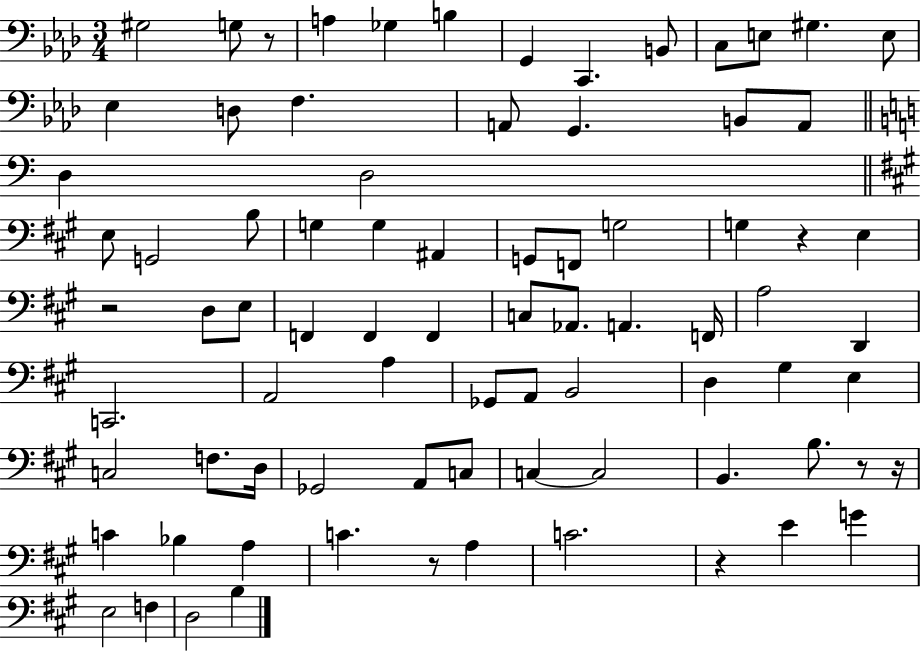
G#3/h G3/e R/e A3/q Gb3/q B3/q G2/q C2/q. B2/e C3/e E3/e G#3/q. E3/e Eb3/q D3/e F3/q. A2/e G2/q. B2/e A2/e D3/q D3/h E3/e G2/h B3/e G3/q G3/q A#2/q G2/e F2/e G3/h G3/q R/q E3/q R/h D3/e E3/e F2/q F2/q F2/q C3/e Ab2/e. A2/q. F2/s A3/h D2/q C2/h. A2/h A3/q Gb2/e A2/e B2/h D3/q G#3/q E3/q C3/h F3/e. D3/s Gb2/h A2/e C3/e C3/q C3/h B2/q. B3/e. R/e R/s C4/q Bb3/q A3/q C4/q. R/e A3/q C4/h. R/q E4/q G4/q E3/h F3/q D3/h B3/q